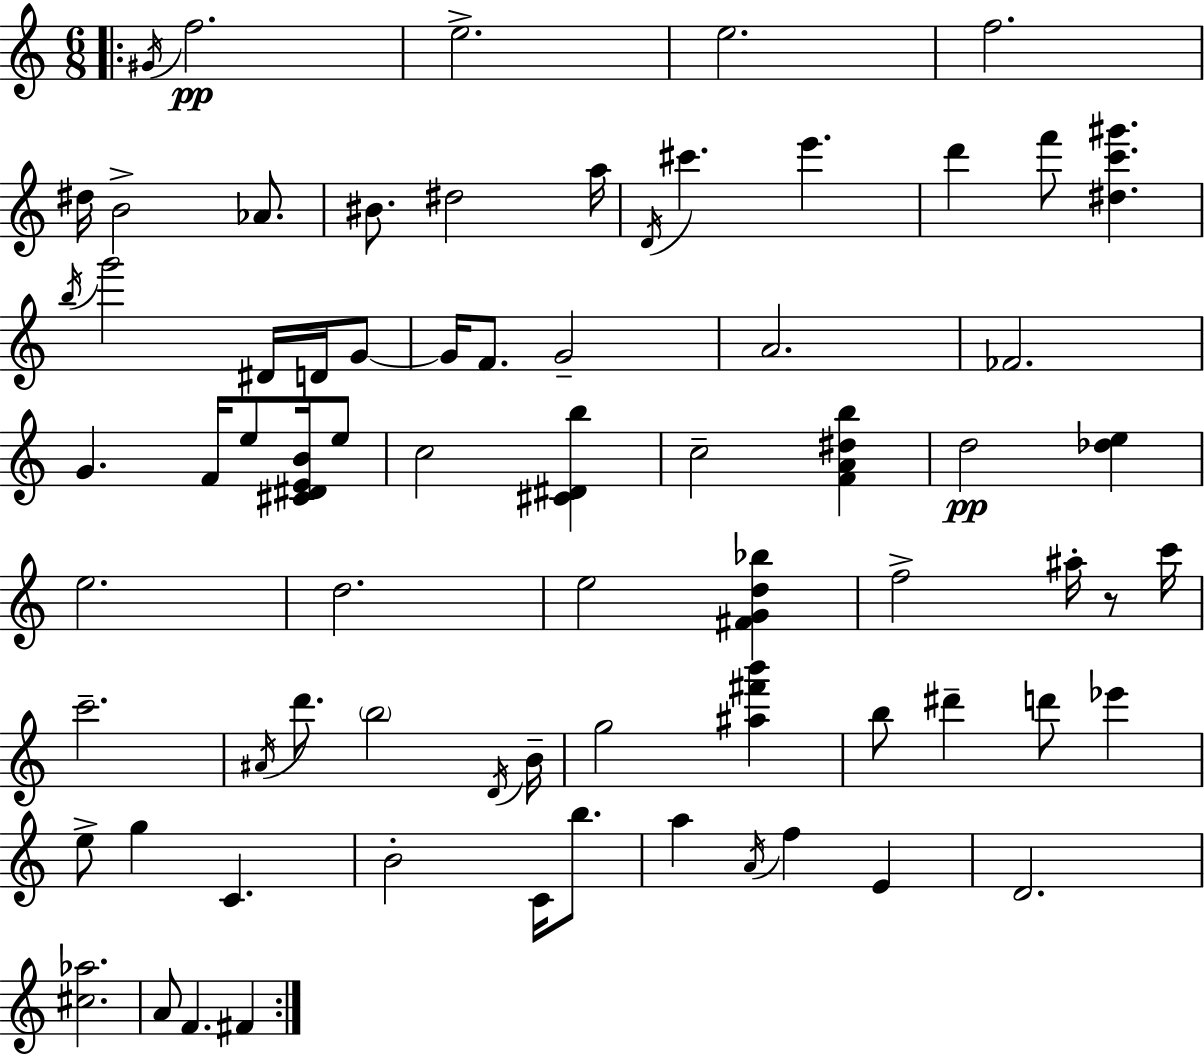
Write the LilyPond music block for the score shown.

{
  \clef treble
  \numericTimeSignature
  \time 6/8
  \key a \minor
  \repeat volta 2 { \bar ".|:" \acciaccatura { gis'16 }\pp f''2. | e''2.-> | e''2. | f''2. | \break dis''16 b'2-> aes'8. | bis'8. dis''2 a''16 | \acciaccatura { d'16 } cis'''4. e'''4. | d'''4 f'''8 <dis'' c''' gis'''>4. | \break \acciaccatura { b''16 } g'''2 dis'16 d'16 g'8~ | g'16 f'8. g'2-- | a'2. | fes'2. | \break g'4. f'16 e''8 <cis' dis' e' b'>16 e''8 | c''2 <cis' dis' b''>4 | c''2-- <f' a' dis'' b''>4 | d''2\pp <des'' e''>4 | \break e''2. | d''2. | e''2 <fis' g' d'' bes''>4 | f''2-> ais''16-. r8 c'''16 | \break c'''2.-- | \acciaccatura { ais'16 } d'''8. \parenthesize b''2 \acciaccatura { d'16 } b'16-- | g''2 <ais'' fis''' b'''>4 | b''8 dis'''4-- d'''8 ees'''4 | \break e''8-> g''4 c'4. | b'2-. c'16 b''8. | a''4 \acciaccatura { a'16 } f''4 e'4 | d'2. | \break <cis'' aes''>2. | a'8 f'4. fis'4 | }
}